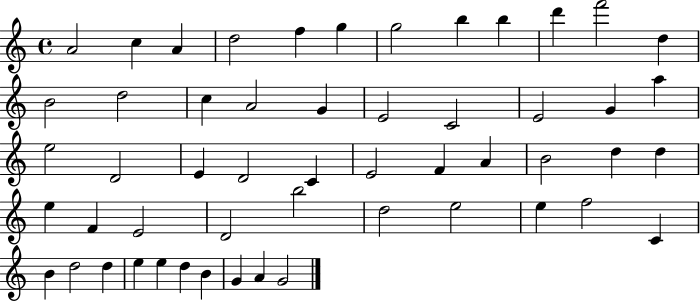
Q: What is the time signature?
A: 4/4